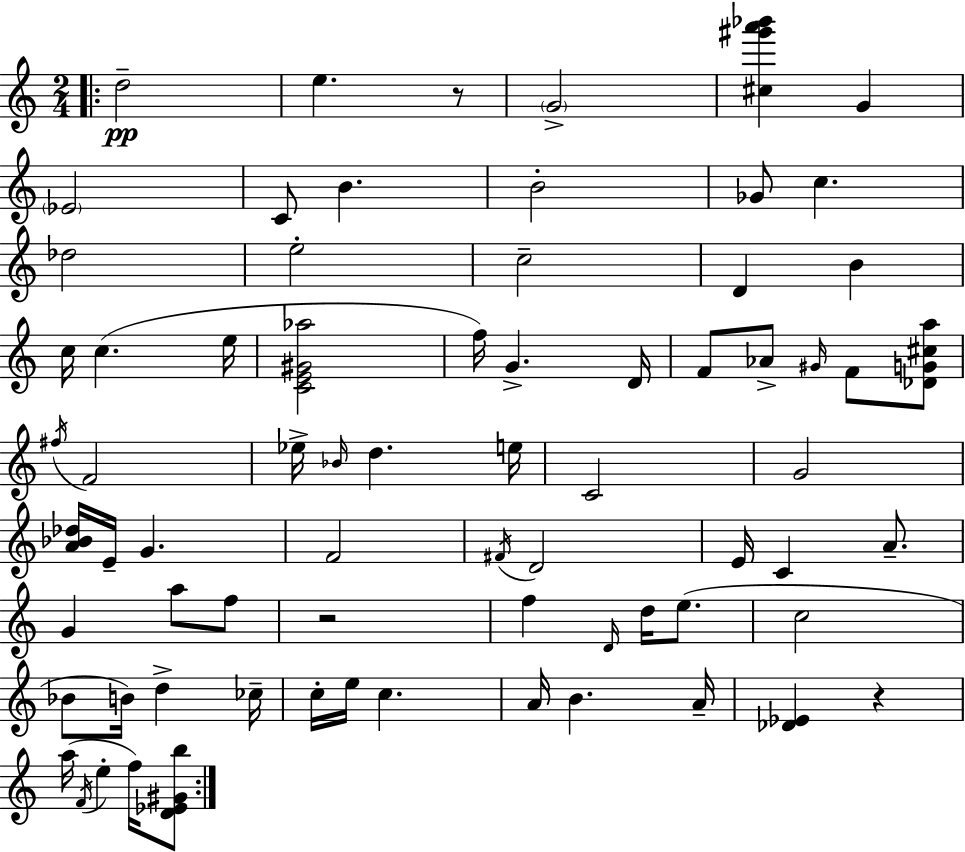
{
  \clef treble
  \numericTimeSignature
  \time 2/4
  \key c \major
  \repeat volta 2 { \bar ".|:" d''2--\pp | e''4. r8 | \parenthesize g'2-> | <cis'' gis''' a''' bes'''>4 g'4 | \break \parenthesize ees'2 | c'8 b'4. | b'2-. | ges'8 c''4. | \break des''2 | e''2-. | c''2-- | d'4 b'4 | \break c''16 c''4.( e''16 | <c' e' gis' aes''>2 | f''16) g'4.-> d'16 | f'8 aes'8-> \grace { gis'16 } f'8 <des' g' cis'' a''>8 | \break \acciaccatura { fis''16 } f'2 | ees''16-> \grace { bes'16 } d''4. e''16 | c'2 | g'2 | \break <a' bes' des''>16 e'16-- g'4. | f'2 | \acciaccatura { fis'16 } d'2 | e'16 c'4 a'8.-- | \break g'4 a''8 f''8 | r2 | f''4 \grace { d'16 } d''16 e''8.( | c''2 | \break bes'8 b'16) d''4-> ces''16-- | c''16-. e''16 c''4. | a'16 b'4. a'16-- | <des' ees'>4 r4 | \break a''16( \acciaccatura { f'16 } e''4-. f''16) <d' ees' gis' b''>8 | }
}